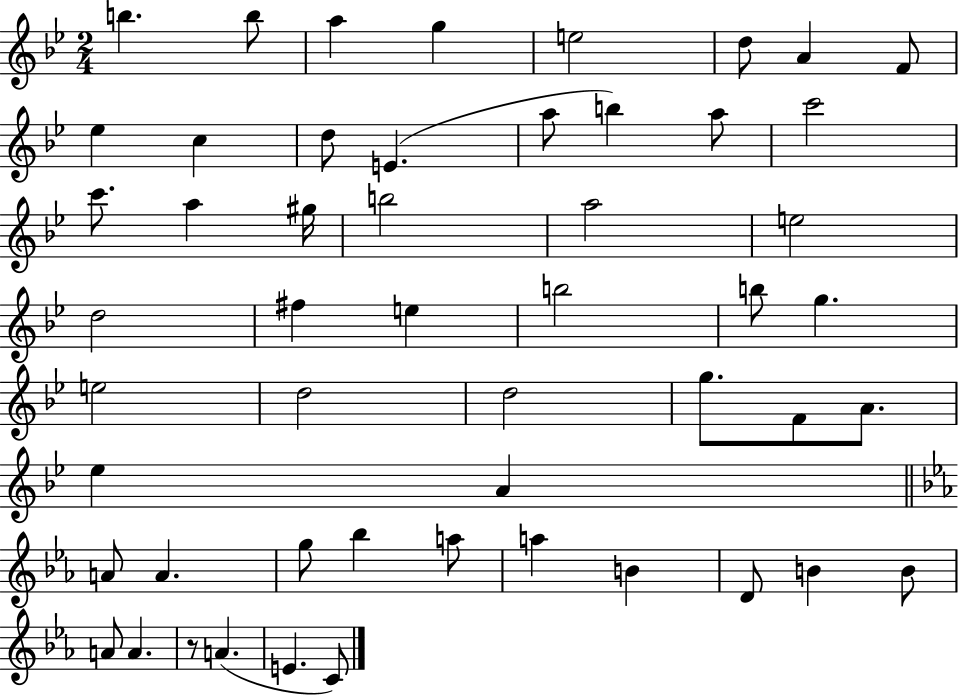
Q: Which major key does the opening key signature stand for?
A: Bb major